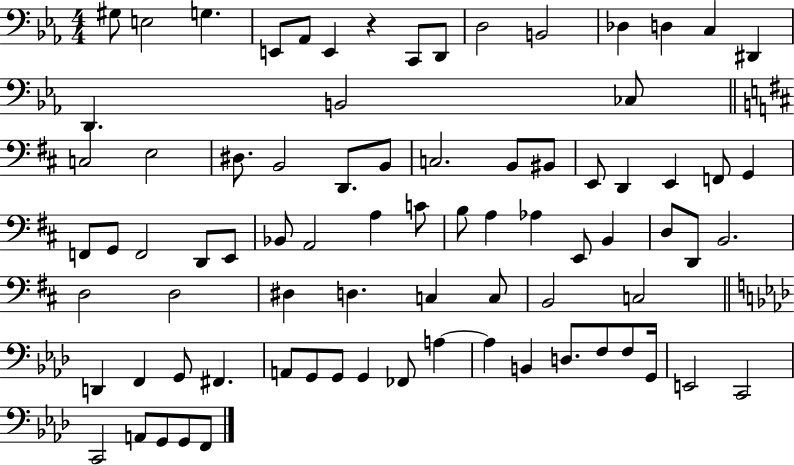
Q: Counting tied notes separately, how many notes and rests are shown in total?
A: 80